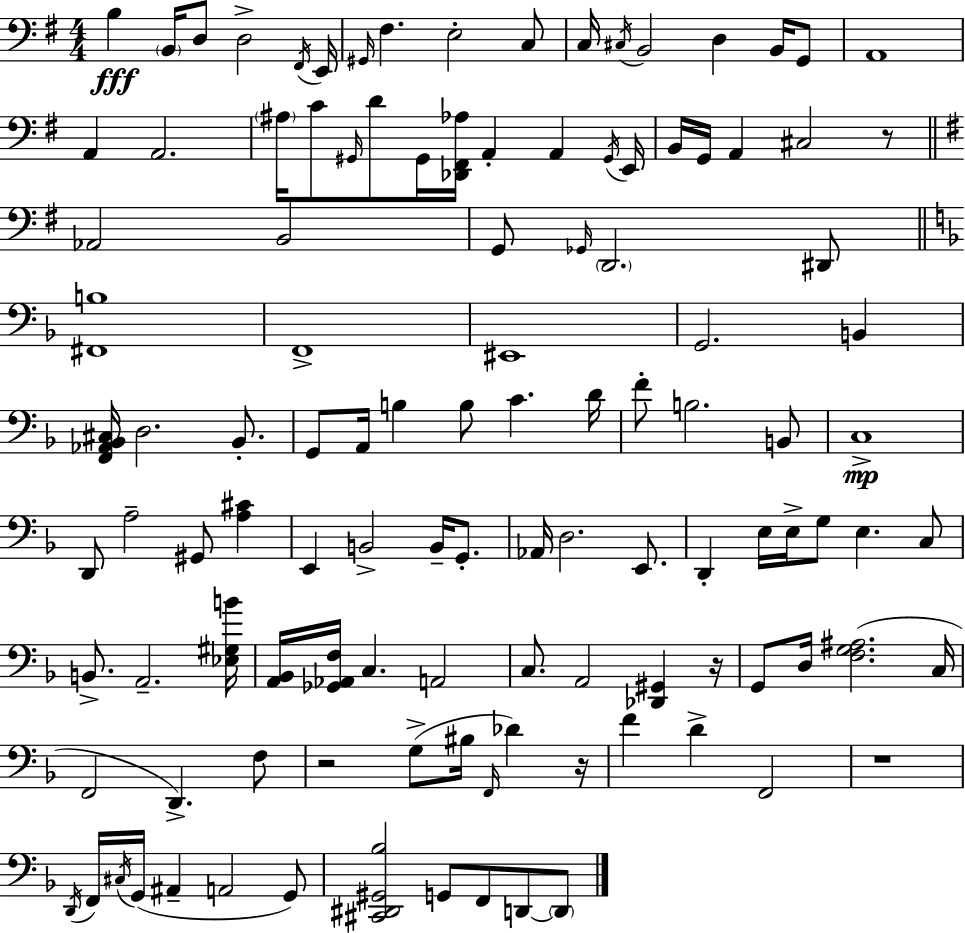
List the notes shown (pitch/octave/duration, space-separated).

B3/q B2/s D3/e D3/h {F#2/s} E2/s {G#2/s} F#3/q. E3/h C3/e C3/s {C#3/s} B2/h D3/q B2/s G2/e A2/w A2/q A2/h. A#3/s C4/e {G#2/s} D4/e G#2/s [Db2,F#2,Ab3]/s A2/q A2/q {G#2/s} E2/s B2/s G2/s A2/q C#3/h R/e Ab2/h B2/h G2/e {Gb2/s} D2/h. D#2/e [F#2,B3]/w F2/w E#2/w G2/h. B2/q [F2,Ab2,Bb2,C#3]/s D3/h. Bb2/e. G2/e A2/s B3/q B3/e C4/q. D4/s F4/e B3/h. B2/e C3/w D2/e A3/h G#2/e [A3,C#4]/q E2/q B2/h B2/s G2/e. Ab2/s D3/h. E2/e. D2/q E3/s E3/s G3/e E3/q. C3/e B2/e. A2/h. [Eb3,G#3,B4]/s [A2,Bb2]/s [Gb2,Ab2,F3]/s C3/q. A2/h C3/e. A2/h [Db2,G#2]/q R/s G2/e D3/s [F3,G3,A#3]/h. C3/s F2/h D2/q. F3/e R/h G3/e B#3/s {F2/s} Db4/q R/s F4/q D4/q F2/h R/w {D2/s} F2/s {C#3/s} G2/s A#2/q A2/h G2/e [C#2,D#2,G#2,Bb3]/h G2/e F2/e D2/e D2/e